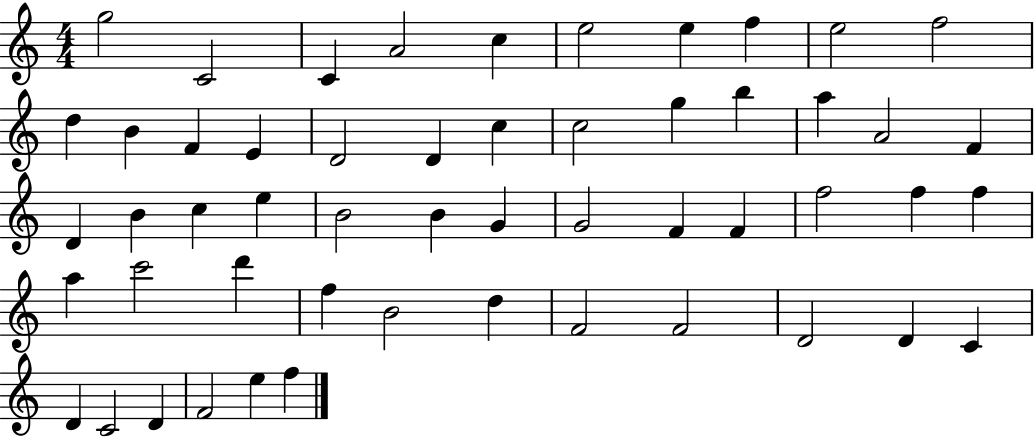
{
  \clef treble
  \numericTimeSignature
  \time 4/4
  \key c \major
  g''2 c'2 | c'4 a'2 c''4 | e''2 e''4 f''4 | e''2 f''2 | \break d''4 b'4 f'4 e'4 | d'2 d'4 c''4 | c''2 g''4 b''4 | a''4 a'2 f'4 | \break d'4 b'4 c''4 e''4 | b'2 b'4 g'4 | g'2 f'4 f'4 | f''2 f''4 f''4 | \break a''4 c'''2 d'''4 | f''4 b'2 d''4 | f'2 f'2 | d'2 d'4 c'4 | \break d'4 c'2 d'4 | f'2 e''4 f''4 | \bar "|."
}